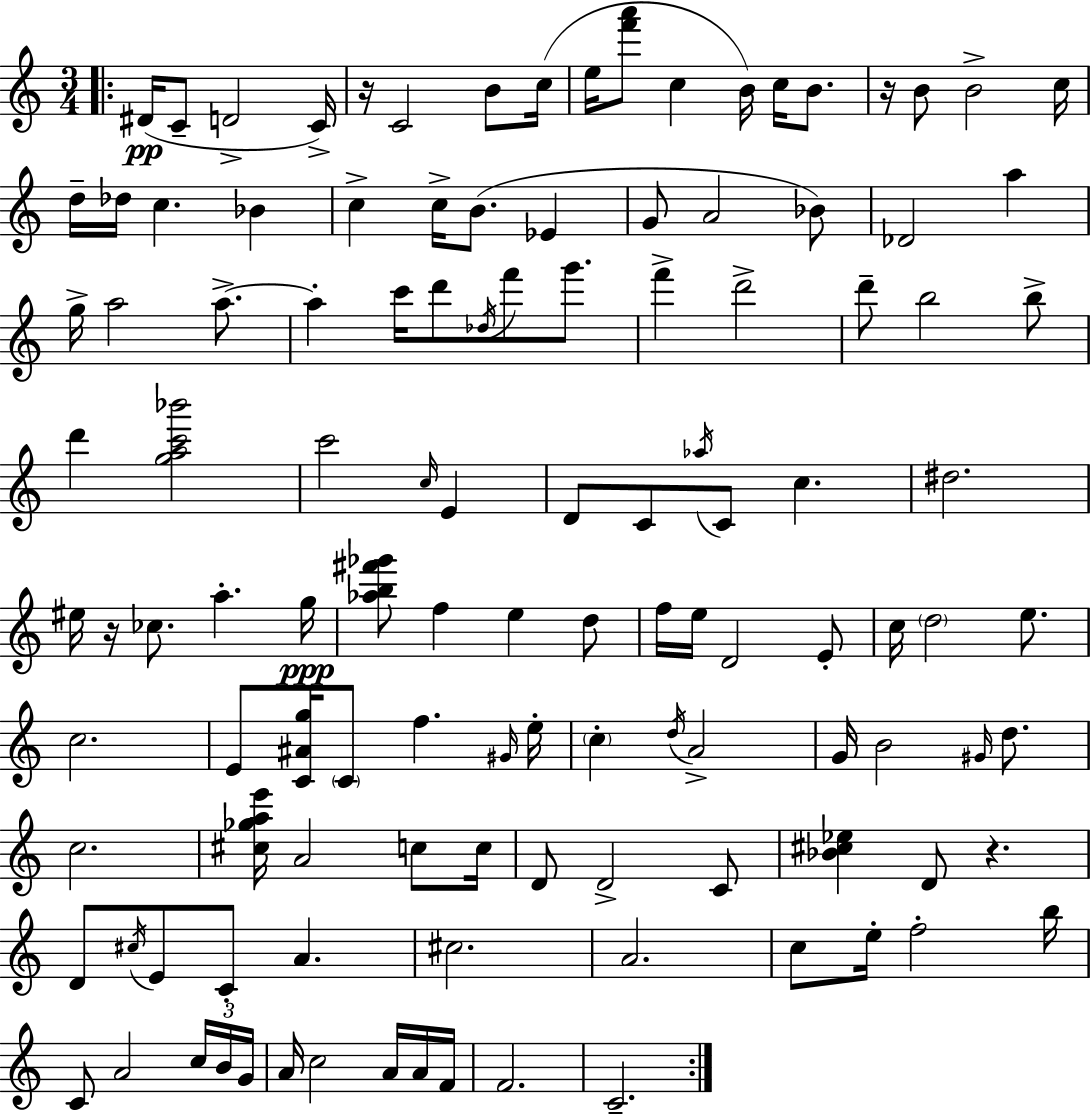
X:1
T:
M:3/4
L:1/8
K:Am
|: (!pp!^D/2 !tenuto!C !accent!=D4 !accent!C/2) | z/2 C4 B (c/2 | e/2 [f'a'] c2 B/2) c/2 B3/2 | z/2 B !accent!B4 c/2 |
!tenuto!d/2 _d/2 c3 _B2 | !accent!c2 !accent!c/2 (B3/2 _E2 | G A4 _B) | _D4 a2 |
!accent!g/2 a4 !accent!a3/2- | .a2 c'/2 d' {/_d/2} f' g'3/2 | !accent!f'2 !accent!d'4 | !tenuto!d' b4 !accent!b |
d'2 [gac'_b']4 | c'4 {c/2} E2 | D C {/_a/2} C c3 | ^d6 |
^e/2 z/2 _c3/2 .a3 !ppp!g/2 | [_ab^f'_g'] =f2 e2 d | f/2 e/2 D4 .E | c/2 d4 e3/2 |
c6 | E [C^Ag]/2 C f3 {^G/2} .e/2 | .c2 {/d/2} !accent!A4 | G/2 B4 {^G/2} d3/2 |
c6 | [^c_gae']/2 A4 =c =c/2 | D !accent!D4 C | [_B^c_e]2 D z3 |
D {/^c/2} E .=C A3 | ^c6 | A6 | c .e/2 .f4 b/2 |
C A4 (3c/2 B/2 G/2 | A/2 c4 A/2 A/2 F/2 | F6 | !tenuto!C6 :|